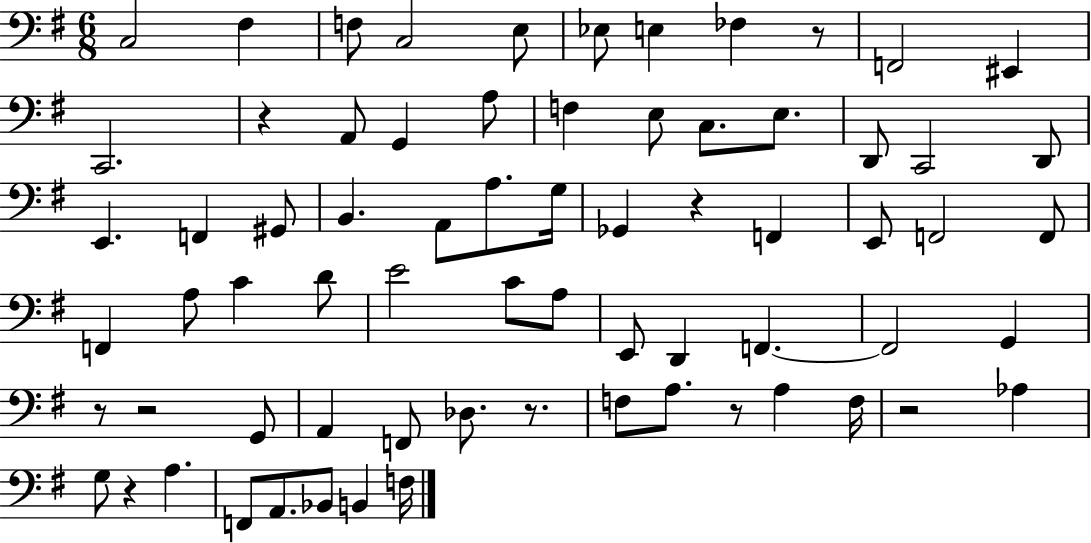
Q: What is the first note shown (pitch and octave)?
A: C3